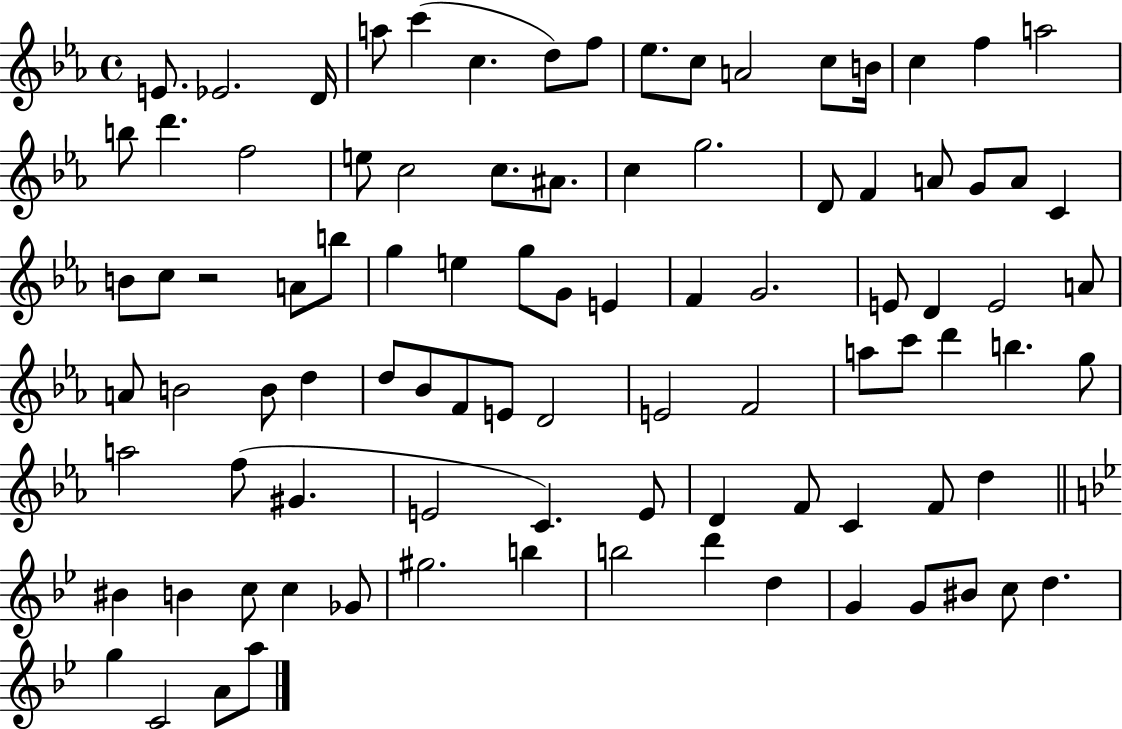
{
  \clef treble
  \time 4/4
  \defaultTimeSignature
  \key ees \major
  e'8. ees'2. d'16 | a''8 c'''4( c''4. d''8) f''8 | ees''8. c''8 a'2 c''8 b'16 | c''4 f''4 a''2 | \break b''8 d'''4. f''2 | e''8 c''2 c''8. ais'8. | c''4 g''2. | d'8 f'4 a'8 g'8 a'8 c'4 | \break b'8 c''8 r2 a'8 b''8 | g''4 e''4 g''8 g'8 e'4 | f'4 g'2. | e'8 d'4 e'2 a'8 | \break a'8 b'2 b'8 d''4 | d''8 bes'8 f'8 e'8 d'2 | e'2 f'2 | a''8 c'''8 d'''4 b''4. g''8 | \break a''2 f''8( gis'4. | e'2 c'4.) e'8 | d'4 f'8 c'4 f'8 d''4 | \bar "||" \break \key bes \major bis'4 b'4 c''8 c''4 ges'8 | gis''2. b''4 | b''2 d'''4 d''4 | g'4 g'8 bis'8 c''8 d''4. | \break g''4 c'2 a'8 a''8 | \bar "|."
}